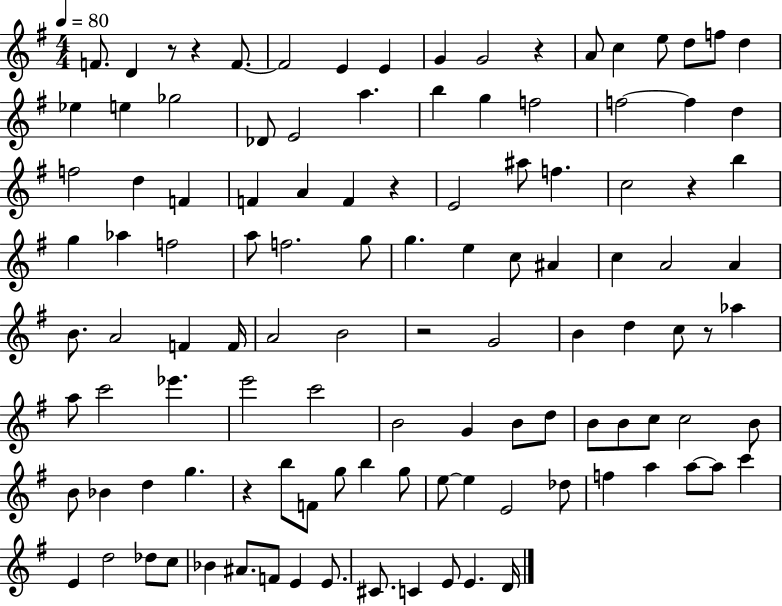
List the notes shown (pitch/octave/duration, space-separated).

F4/e. D4/q R/e R/q F4/e. F4/h E4/q E4/q G4/q G4/h R/q A4/e C5/q E5/e D5/e F5/e D5/q Eb5/q E5/q Gb5/h Db4/e E4/h A5/q. B5/q G5/q F5/h F5/h F5/q D5/q F5/h D5/q F4/q F4/q A4/q F4/q R/q E4/h A#5/e F5/q. C5/h R/q B5/q G5/q Ab5/q F5/h A5/e F5/h. G5/e G5/q. E5/q C5/e A#4/q C5/q A4/h A4/q B4/e. A4/h F4/q F4/s A4/h B4/h R/h G4/h B4/q D5/q C5/e R/e Ab5/q A5/e C6/h Eb6/q. E6/h C6/h B4/h G4/q B4/e D5/e B4/e B4/e C5/e C5/h B4/e B4/e Bb4/q D5/q G5/q. R/q B5/e F4/e G5/e B5/q G5/e E5/e E5/q E4/h Db5/e F5/q A5/q A5/e A5/e C6/q E4/q D5/h Db5/e C5/e Bb4/q A#4/e. F4/e E4/q E4/e. C#4/e. C4/q E4/e E4/q. D4/s